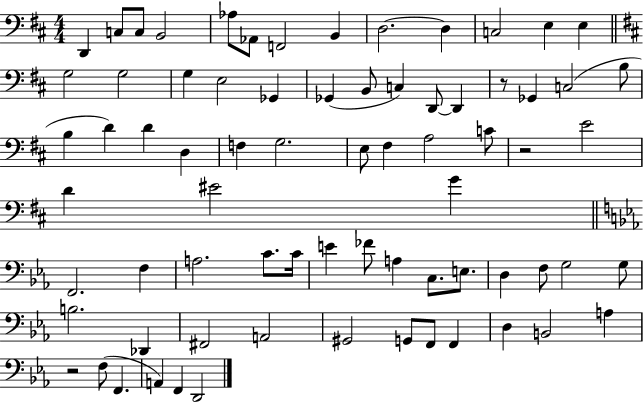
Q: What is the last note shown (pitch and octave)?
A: D2